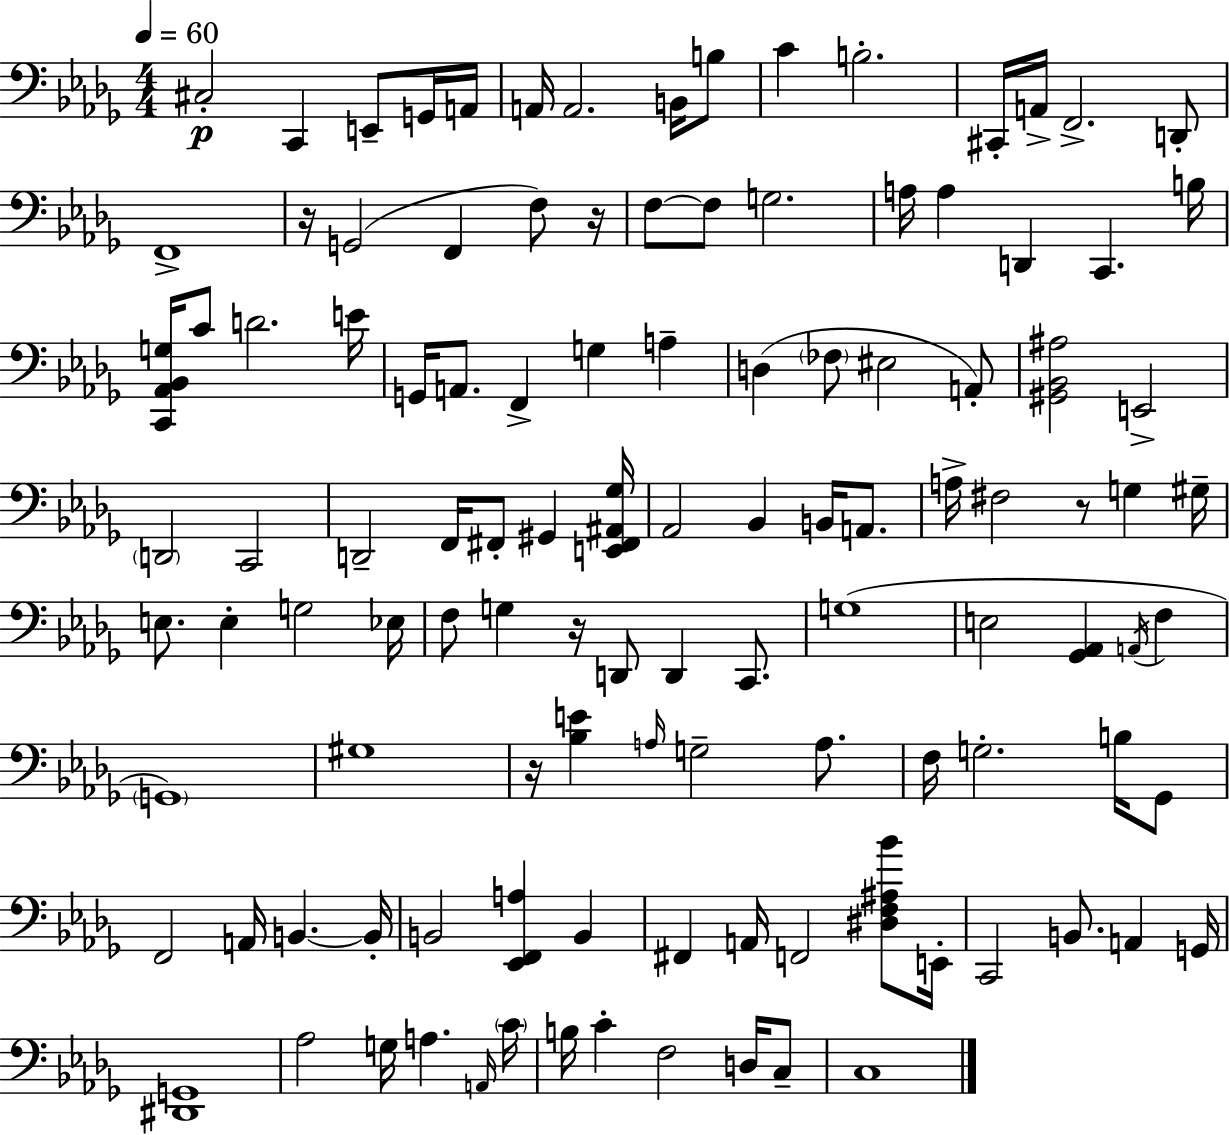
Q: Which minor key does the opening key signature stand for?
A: Bb minor